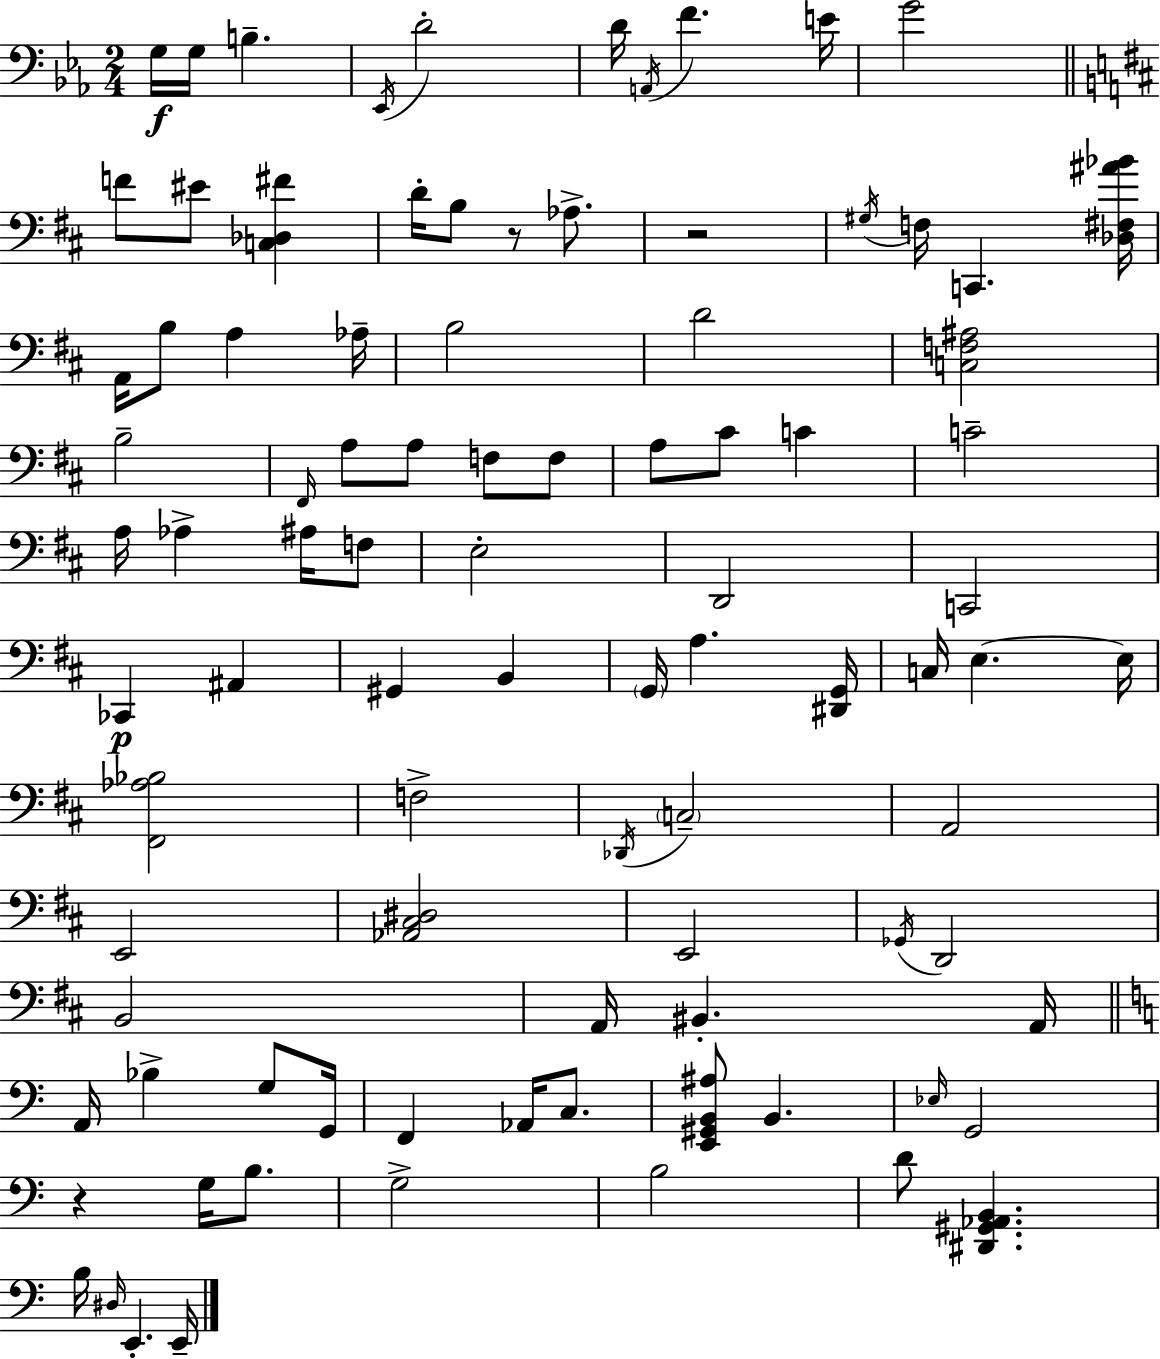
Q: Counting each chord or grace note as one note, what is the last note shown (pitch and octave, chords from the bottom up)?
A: E2